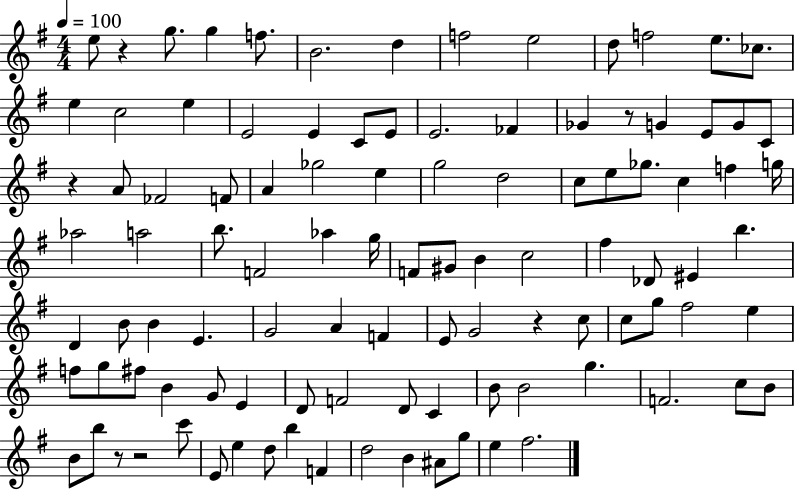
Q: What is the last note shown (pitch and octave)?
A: F#5